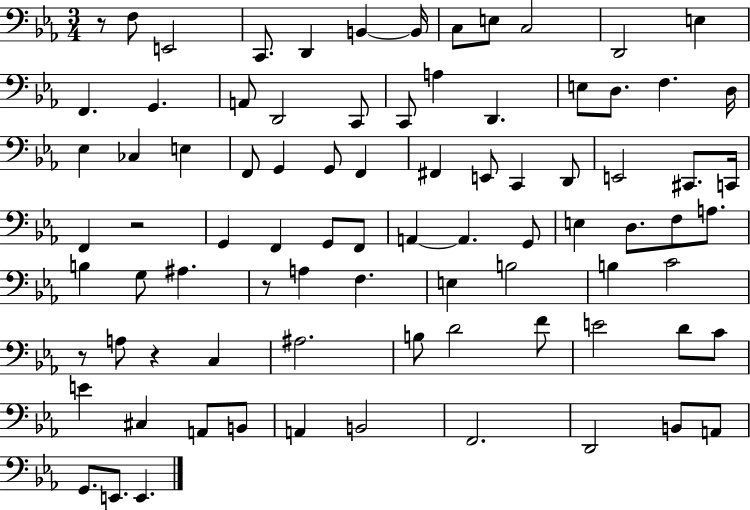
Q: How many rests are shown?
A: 5